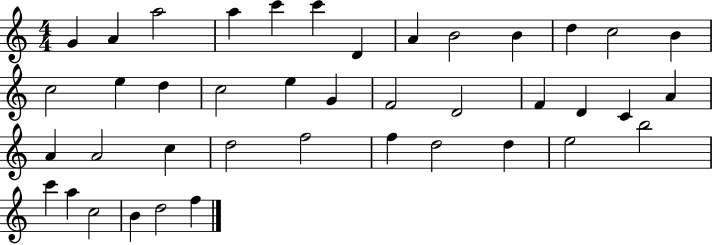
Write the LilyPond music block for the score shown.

{
  \clef treble
  \numericTimeSignature
  \time 4/4
  \key c \major
  g'4 a'4 a''2 | a''4 c'''4 c'''4 d'4 | a'4 b'2 b'4 | d''4 c''2 b'4 | \break c''2 e''4 d''4 | c''2 e''4 g'4 | f'2 d'2 | f'4 d'4 c'4 a'4 | \break a'4 a'2 c''4 | d''2 f''2 | f''4 d''2 d''4 | e''2 b''2 | \break c'''4 a''4 c''2 | b'4 d''2 f''4 | \bar "|."
}